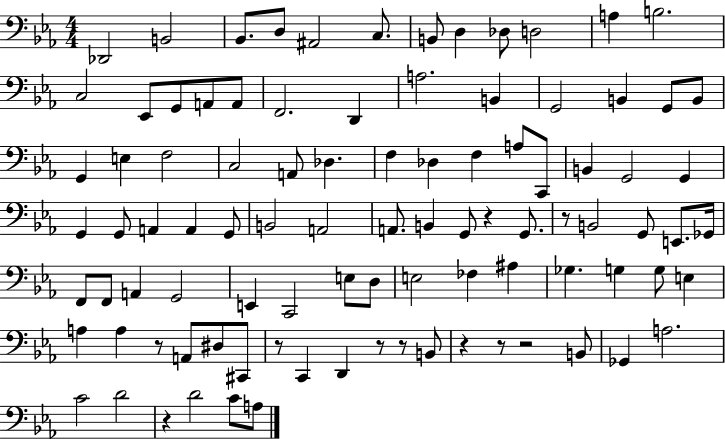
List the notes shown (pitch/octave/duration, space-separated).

Db2/h B2/h Bb2/e. D3/e A#2/h C3/e. B2/e D3/q Db3/e D3/h A3/q B3/h. C3/h Eb2/e G2/e A2/e A2/e F2/h. D2/q A3/h. B2/q G2/h B2/q G2/e B2/e G2/q E3/q F3/h C3/h A2/e Db3/q. F3/q Db3/q F3/q A3/e C2/e B2/q G2/h G2/q G2/q G2/e A2/q A2/q G2/e B2/h A2/h A2/e. B2/q G2/e R/q G2/e. R/e B2/h G2/e E2/e. Gb2/s F2/e F2/e A2/q G2/h E2/q C2/h E3/e D3/e E3/h Fb3/q A#3/q Gb3/q. G3/q G3/e E3/q A3/q A3/q R/e A2/e D#3/e C#2/e R/e C2/q D2/q R/e R/e B2/e R/q R/e R/h B2/e Gb2/q A3/h. C4/h D4/h R/q D4/h C4/e A3/e